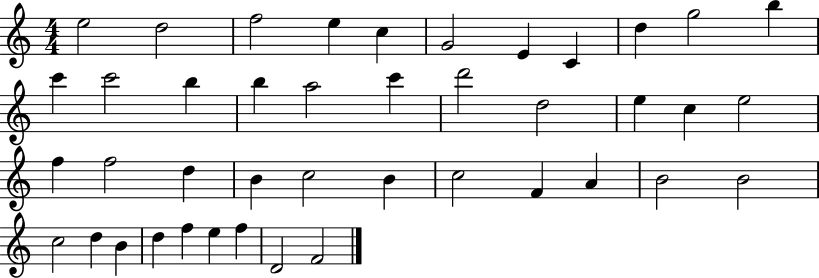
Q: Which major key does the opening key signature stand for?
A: C major